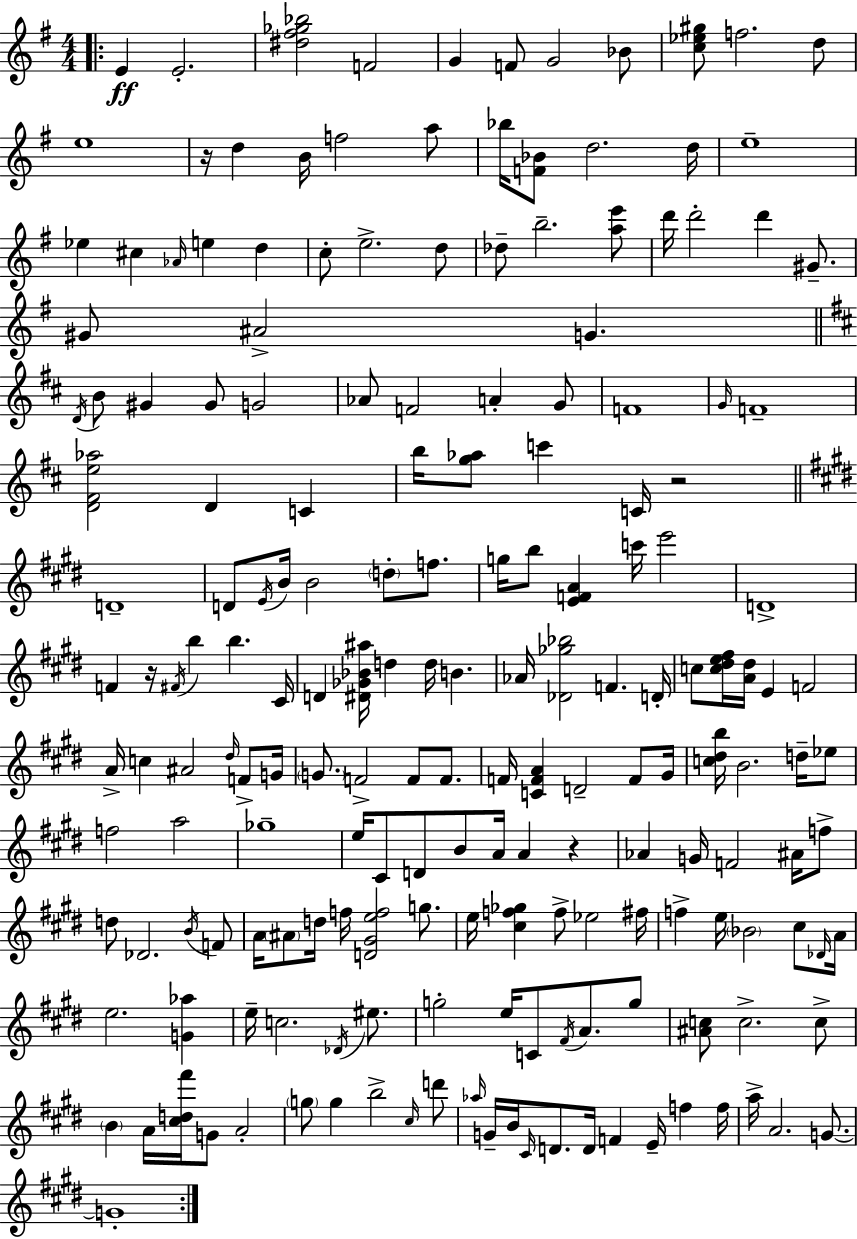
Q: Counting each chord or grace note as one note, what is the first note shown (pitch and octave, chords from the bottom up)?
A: E4